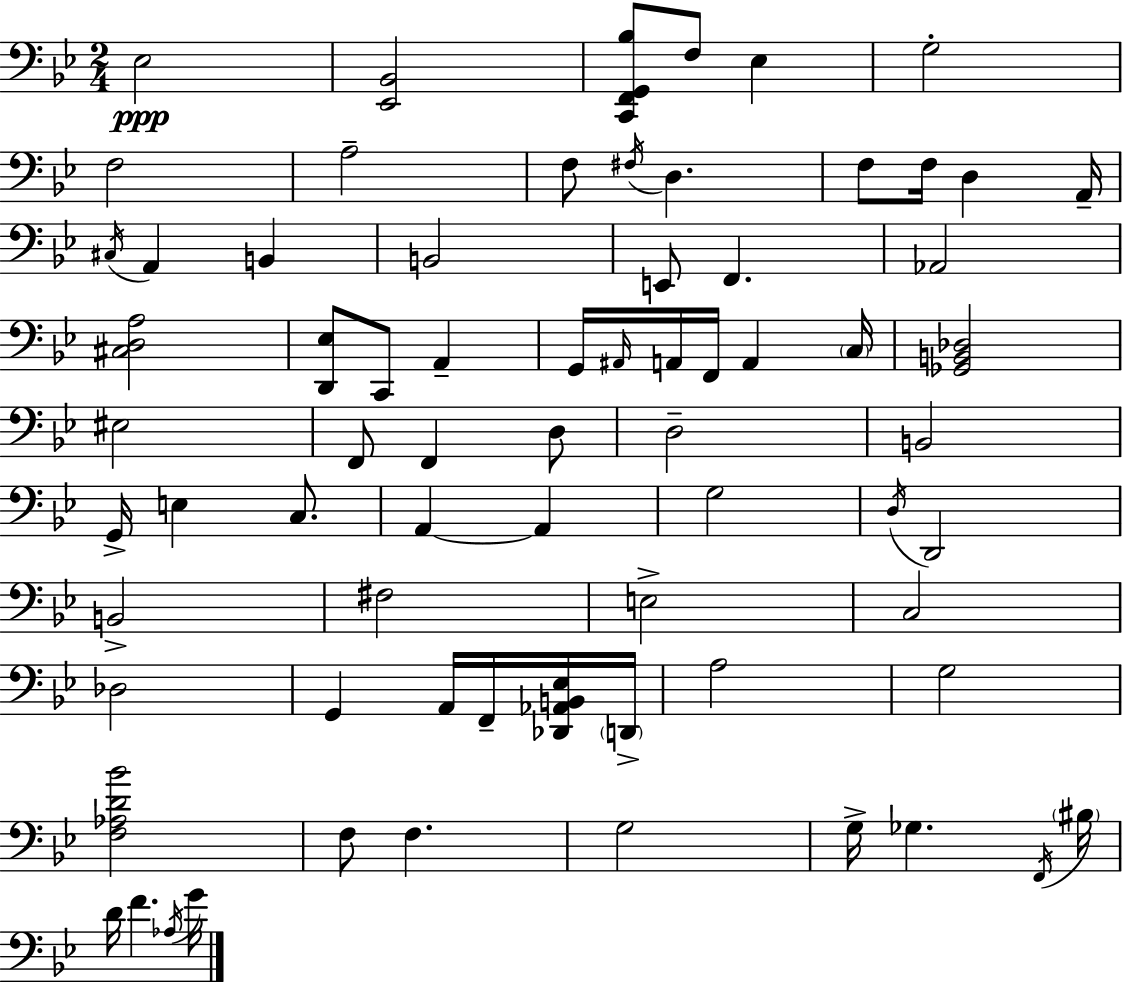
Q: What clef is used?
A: bass